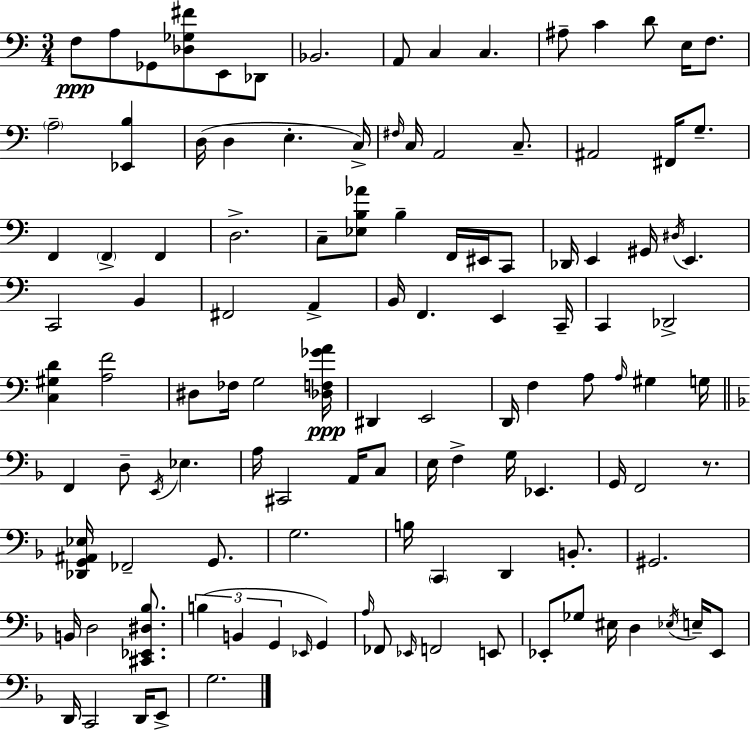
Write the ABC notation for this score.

X:1
T:
M:3/4
L:1/8
K:C clef=bass
!ppp!F, A, _G,, [_D,_G,^F] E,, _D,, | _B,,6 | A,, C,2 C,3 | !tenuto!^A, C2 D E,/2 F,3/2 |
!tenuto!A,4 [_E,,B,]2 | (D,/2 D,2 .E,3 !accent!C,/2) | {^F,/2} C,/2 A,,4 !tenuto!C,3/2 | ^A,,4 ^F,,/2 !tenuto!G,3/2 |
F,,2 !accent!F,,2 F,,2 | !accent!D,6 | !tenuto!C, [_E,B,_A] !tenuto!B,2 F,,/2 ^E,,/2 C,, | _D,,/2 E,,2 ^G,,/2 {/^D,/2} E,,3 |
C,,4 B,,2 | ^F,,4 !accent!A,,2 | B,,/2 F,,3 E,,2 !tenuto!C,,/2 | C,,2 !accent!_D,,4 |
[C,^G,D]2 [A,F]4 | ^D, _F,/2 G,4 !ppp![_D,=F,_GA]/2 | ^D,,2 E,,4 | D,,/2 F,2 A, {A,/2} ^G,2 =G,/2 ||
K:Dm clef=bass
F,,2 !tenuto!D, {/E,,/2} _E,3 | A,/2 ^C,,4 A,,/2 =C, | E,/2 !accent!F,2 G,/2 _E,,3 | G,,/2 F,,4 z3/2 |
[_D,,G,,^A,,_E,]/2 !tenuto!_F,,4 G,,3/2 | G,6 | =B,/2 C,,2 D,,2 .=B,,3/2 | ^G,,6 |
=B,,/2 D,4 [^C,,_E,,^D,_B,]3/2 | (3(=B,2 =B,,2 G,,2 {_E,,/2} G,,2) | {A,/2} _F,, {_E,,/2} =F,,4 =E,, | ._E,, _G, ^E,/2 D,2 {/_E,/2} !tenuto!=E,/2 _E,, |
D,,/2 C,,4 D,,/2 !accent!E,, | G,6 |]